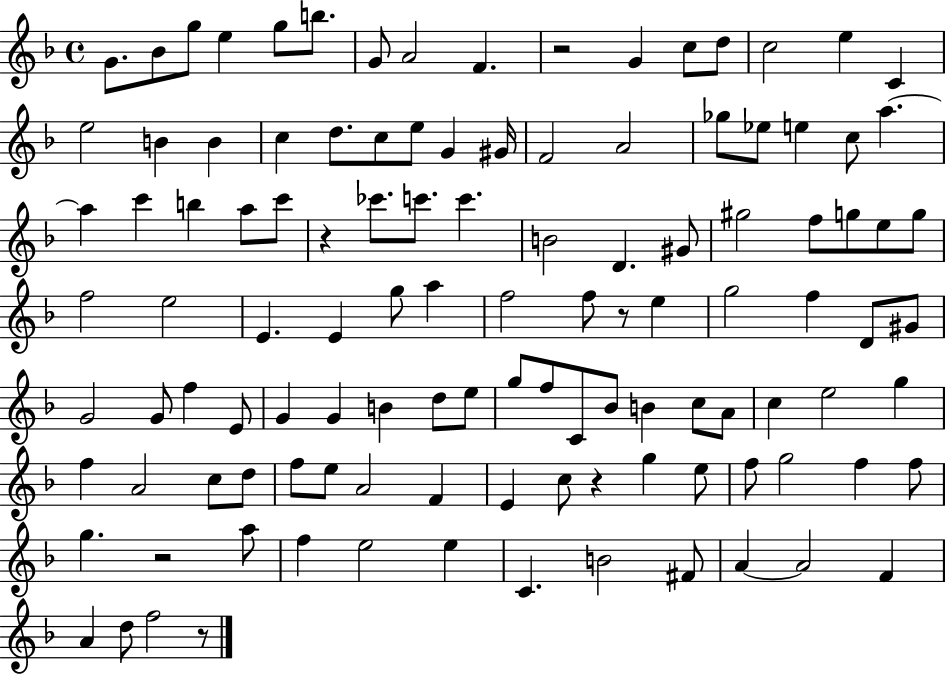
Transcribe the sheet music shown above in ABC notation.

X:1
T:
M:C
L:1/8
K:F
G3/2 B g e2 g =b3/2 | G A4 F3 | z4 G2 c d | c4 e2 C2 |
e4 =B2 =B2 | c2 d3/2 c e G2 ^G/2 | F4 A4 | _g _e =e2 c a3- |
a2 c'2 =b2 a c' | z2 _c'3/2 =c'3/2 =c'3 | =B4 D3 ^G | ^g4 f =g e =g |
f4 e4 | E3 E2 g a2 | f4 f z e2 | g4 f2 D ^G |
G4 G f2 E | G2 G2 =B2 d e | g f C B =B2 c A | c2 e4 g2 |
f2 A4 c d | f e A4 F2 | E2 c z2 g2 e | f g4 f2 f |
g3 z4 a | f2 e4 e2 | C3 =B4 ^F | A2- A4 F2 |
A2 d f4 z |]